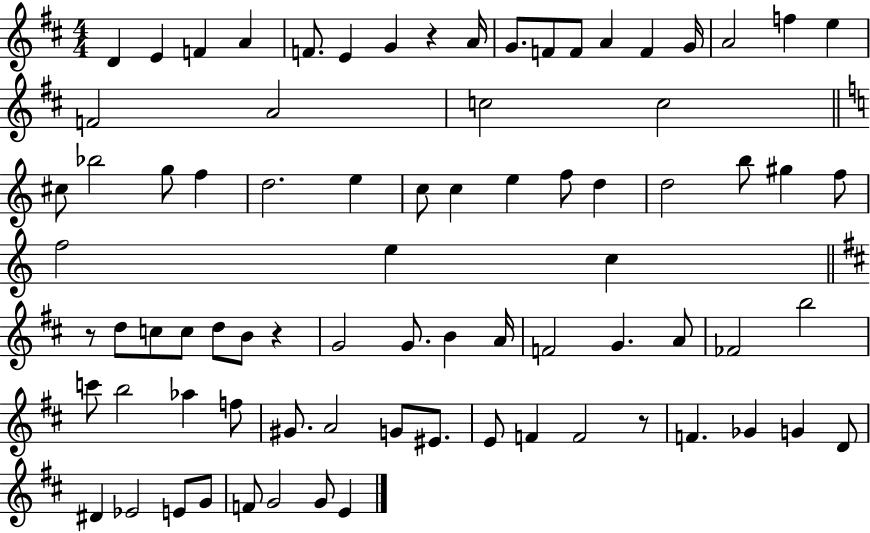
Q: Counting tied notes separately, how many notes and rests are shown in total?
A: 80